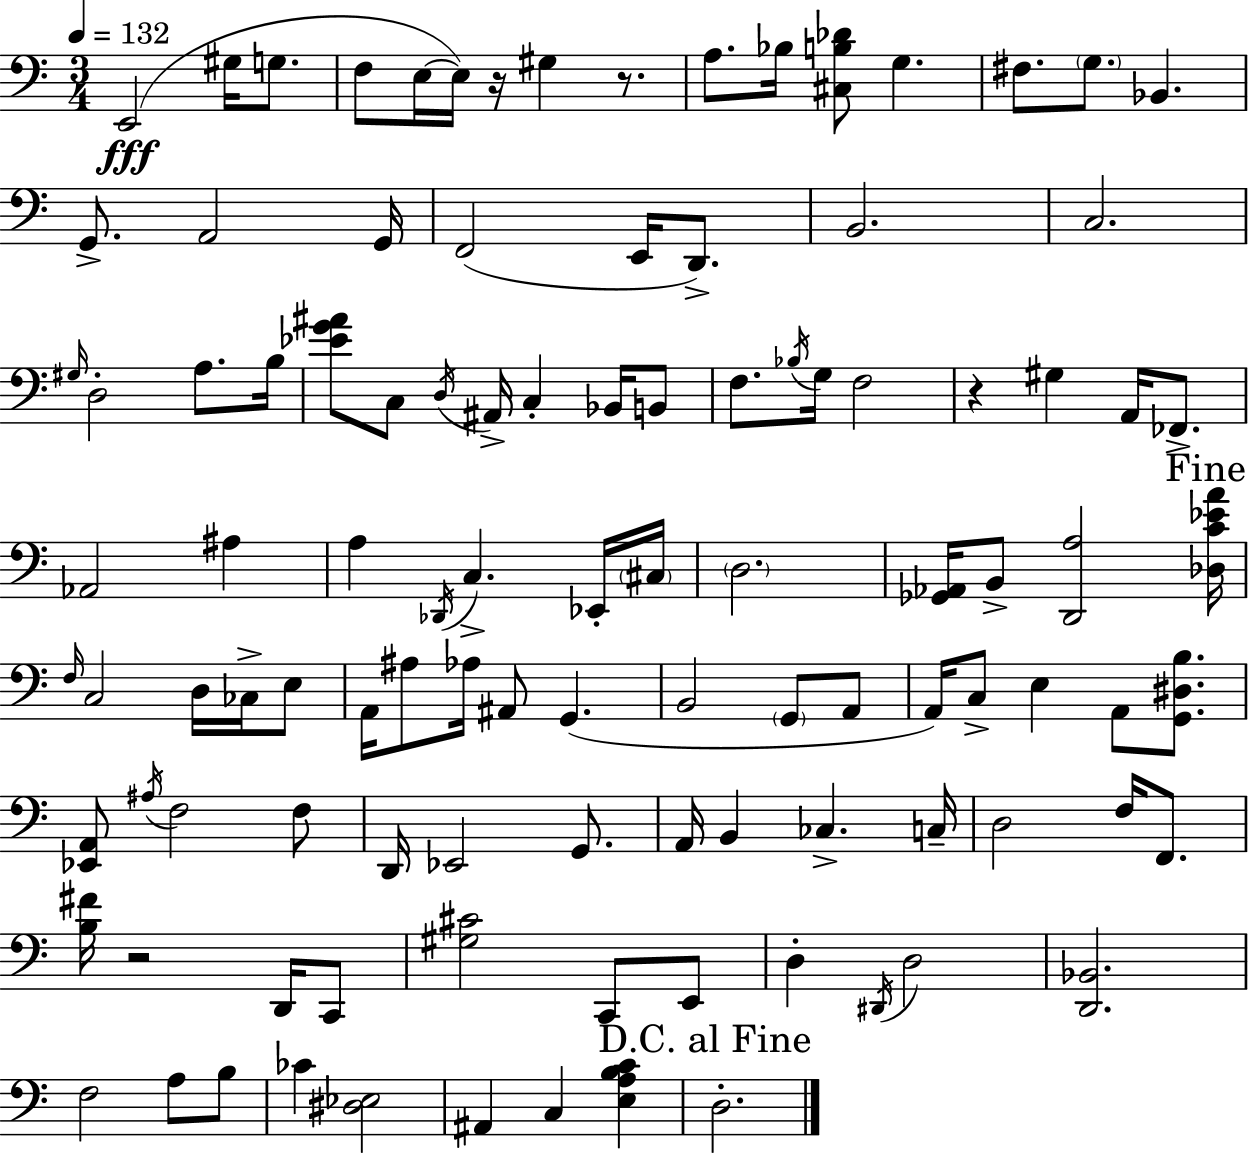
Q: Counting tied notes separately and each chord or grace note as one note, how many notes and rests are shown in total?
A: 107